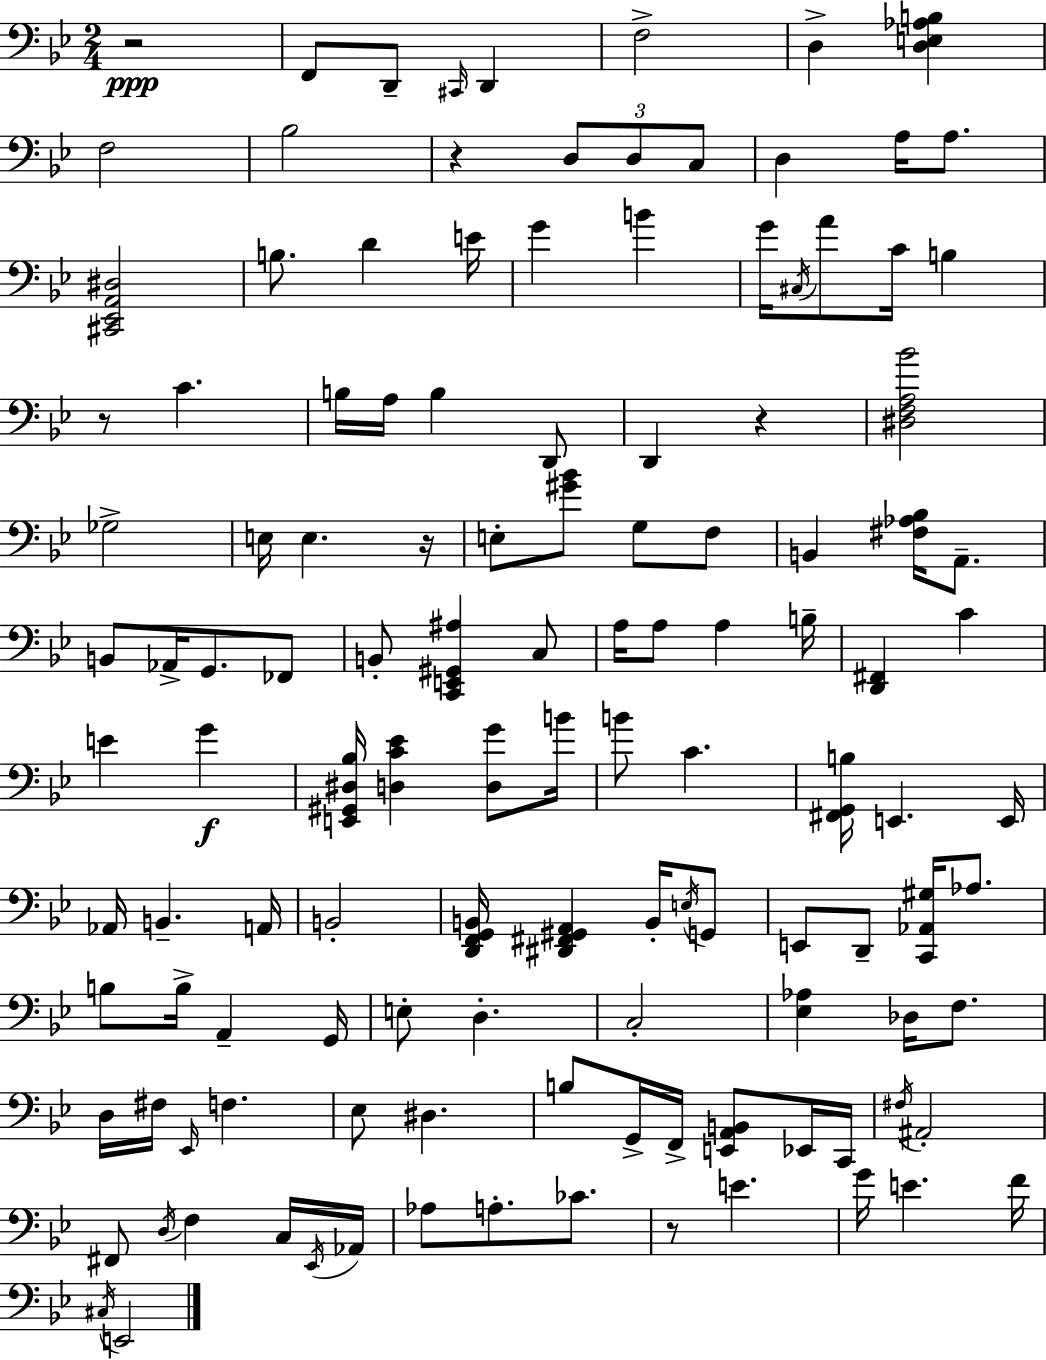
R/h F2/e D2/e {C#2/s} D2/q F3/h D3/q [D3,E3,Ab3,B3]/q F3/h Bb3/h R/q 3(D3/e D3/e C3/e) D3/q A3/s A3/e. [C#2,Eb2,A2,D#3]/h B3/e. D4/q E4/s G4/q B4/q G4/s {C#3/s} A4/e C4/s B3/q R/e C4/q. B3/s A3/s B3/q D2/e D2/q R/q [D#3,F3,A3,Bb4]/h Gb3/h E3/s E3/q. R/s E3/e [G#4,Bb4]/e G3/e F3/e B2/q [F#3,Ab3,Bb3]/s A2/e. B2/e Ab2/s G2/e. Fb2/e B2/e [C2,E2,G#2,A#3]/q C3/e A3/s A3/e A3/q B3/s [D2,F#2]/q C4/q E4/q G4/q [E2,G#2,D#3,Bb3]/s [D3,C4,Eb4]/q [D3,G4]/e B4/s B4/e C4/q. [F#2,G2,B3]/s E2/q. E2/s Ab2/s B2/q. A2/s B2/h [D2,F2,G2,B2]/s [D#2,F#2,G#2,A2]/q B2/s {E3/s} G2/e E2/e D2/e [C2,Ab2,G#3]/s Ab3/e. B3/e B3/s A2/q G2/s E3/e D3/q. C3/h [Eb3,Ab3]/q Db3/s F3/e. D3/s F#3/s {Eb2/s} F3/q. Eb3/e D#3/q. B3/e G2/s F2/s [E2,A2,B2]/e Eb2/s C2/s {F#3/s} A#2/h F#2/e {D3/s} F3/q C3/s {Eb2/s} Ab2/s Ab3/e A3/e. Cb4/e. R/e E4/q. G4/s E4/q. F4/s {C#3/s} E2/h